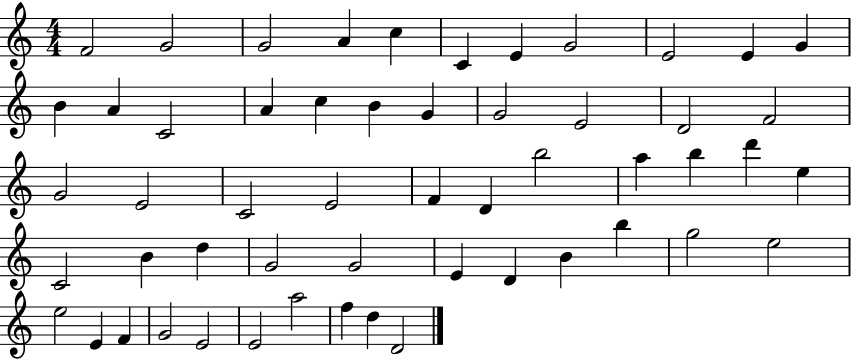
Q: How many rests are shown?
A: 0